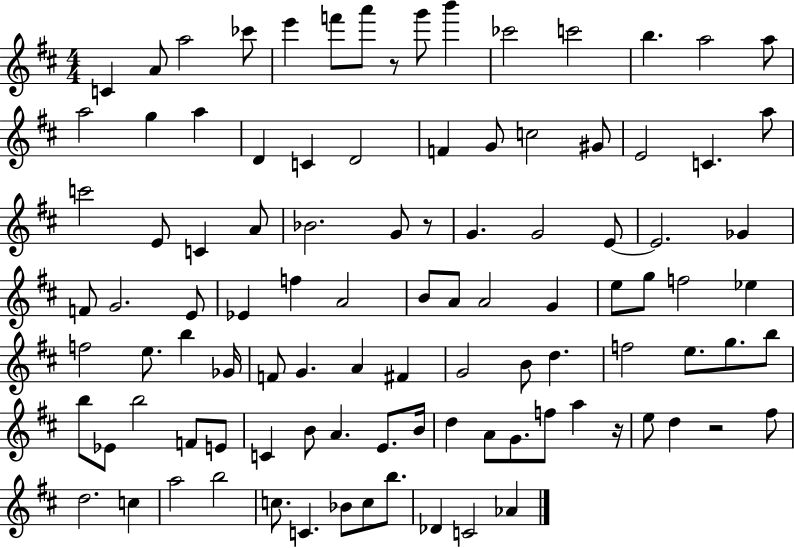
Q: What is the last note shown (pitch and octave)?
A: Ab4